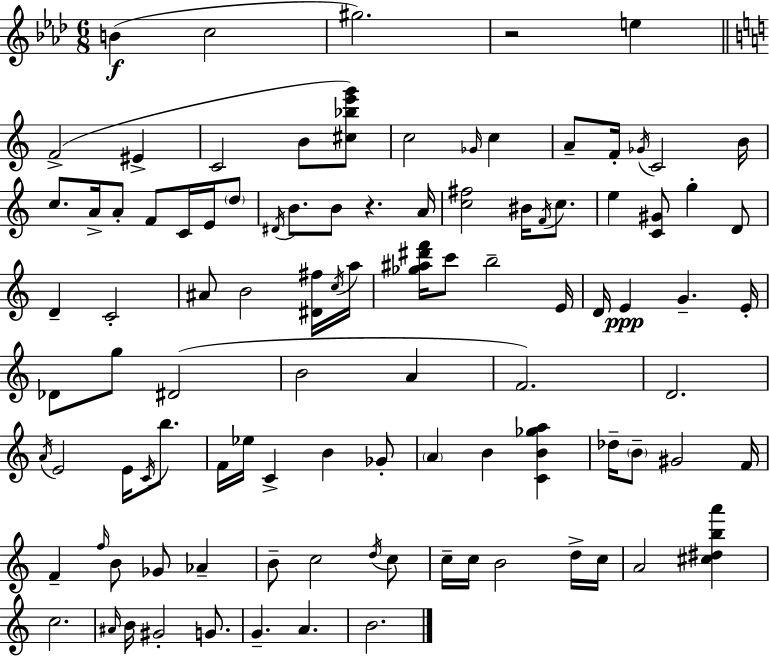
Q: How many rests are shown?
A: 2